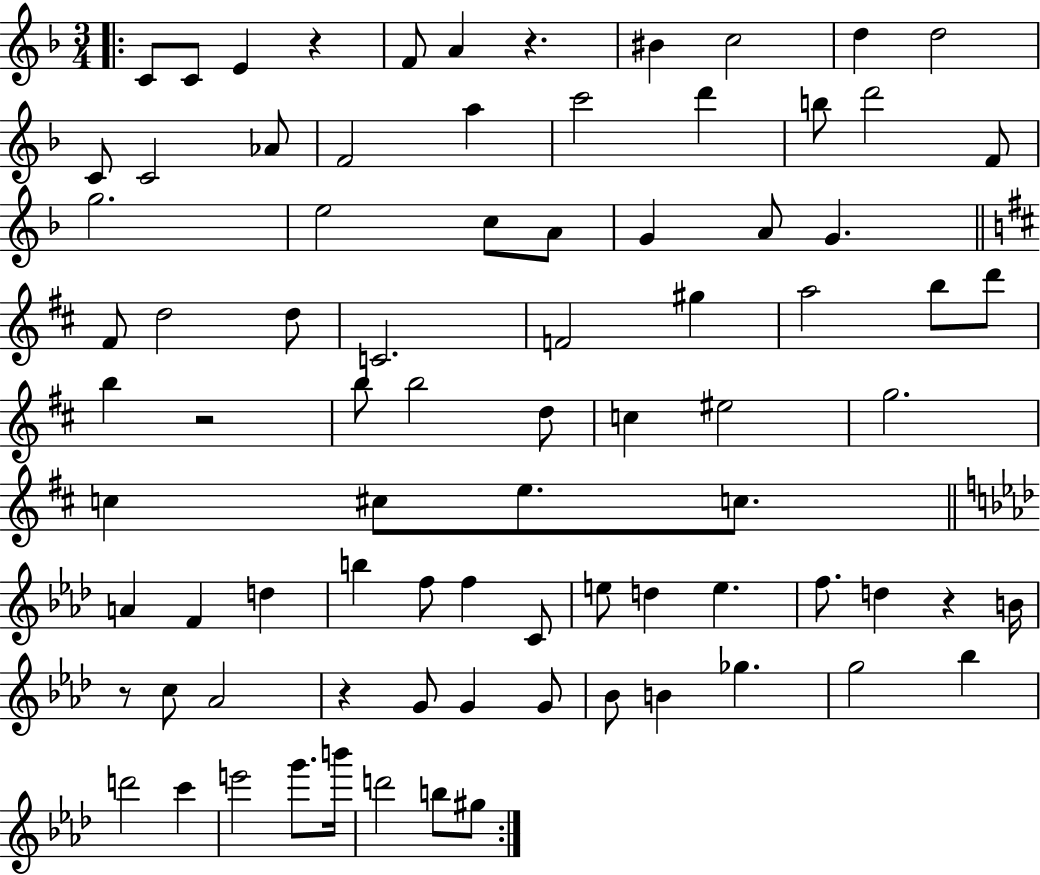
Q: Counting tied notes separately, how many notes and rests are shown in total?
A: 83